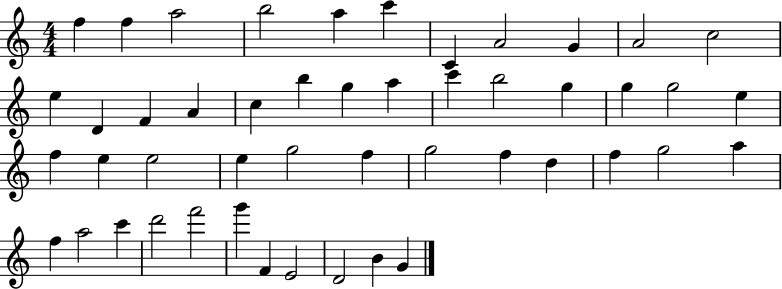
X:1
T:
M:4/4
L:1/8
K:C
f2 f2 a4 | b4 a2 c'2 | C2 A4 G2 | A4 c4 |
e2 D2 F2 A2 | c2 b2 g2 a2 | c'2 b4 g2 | g2 g4 e2 |
f2 e2 e4 | e2 g4 f2 | g4 f2 d2 | f2 g4 a2 |
f2 a4 c'2 | d'4 f'4 | g'2 F2 E4 | D4 B2 G2 |]